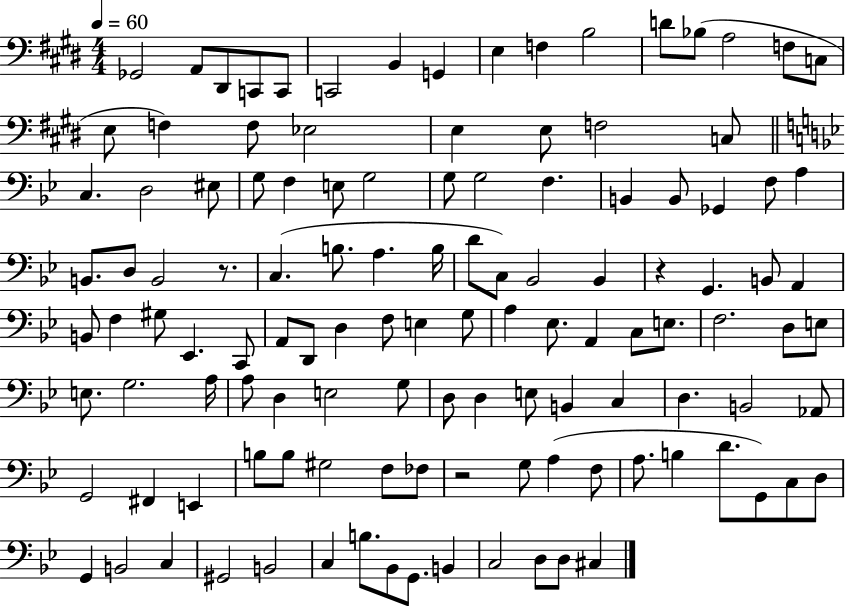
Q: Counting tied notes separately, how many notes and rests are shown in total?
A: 121